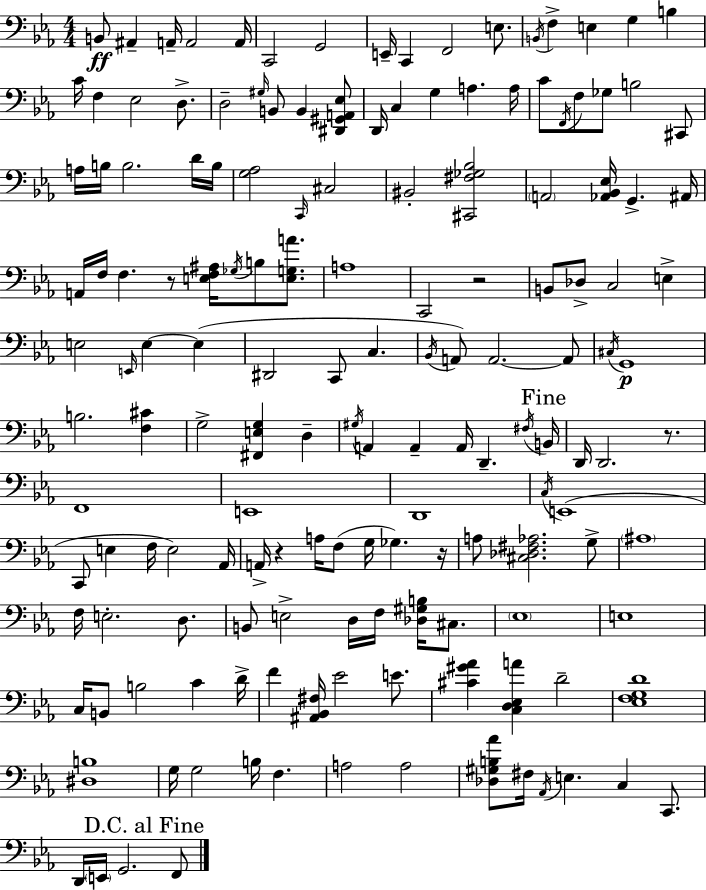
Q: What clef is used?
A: bass